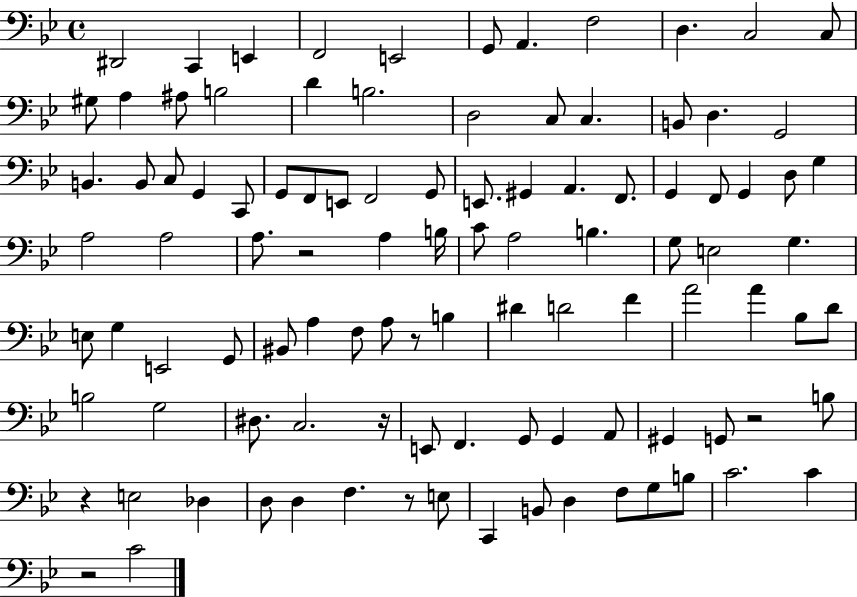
X:1
T:
M:C
L:1/8
K:Bb clef=bass
^D,,4 C,,2 =E,,2 | F,,4 =E,,4 | G,, A,,3 F,4 | D,3 C,4 C, |
^G, A,2 ^A, =B,4 | D2 =B,6 | D,4 C, C,3 | =B,, D,3 G,,4 |
=B,,3 =B,, C, G,,2 C,, | G,, F,, =E,, F,,4 G,, | =E,,3/2 ^G,,2 A,,3 F,,3/2 | G,,2 F,, G,,2 D, G,2 |
A,4 A,4 | A,3/2 z4 A,2 =B,/2 | C A,4 =B,3 | G, =E,4 G,3 |
=E, G,2 =E,,4 G,, | ^B,, A,2 F, A, z =B,2 | ^D2 =D4 F2 | A4 A2 B, D |
=B,4 G,4 | ^D,3/2 C,6 z/2 | =E,, F,,3 G,, G,,2 A,, | ^G,,2 =G,, z4 =B, |
z2 =E,4 _D,2 | D, D,2 F,3 z =E, | C,,2 =B,, D,2 F, G, =B, | C6 C2 |
z4 C4 |]